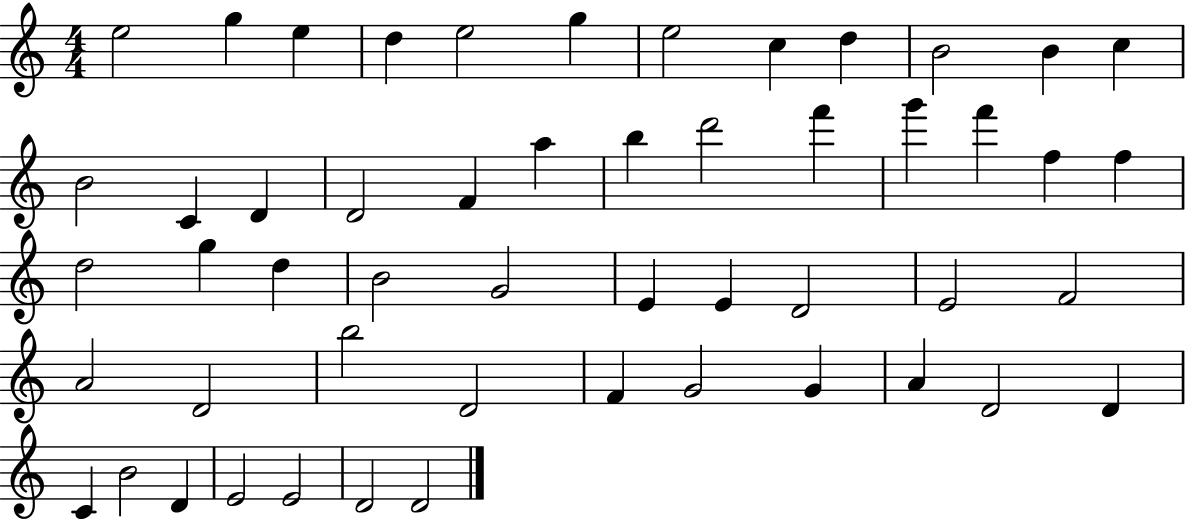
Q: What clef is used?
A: treble